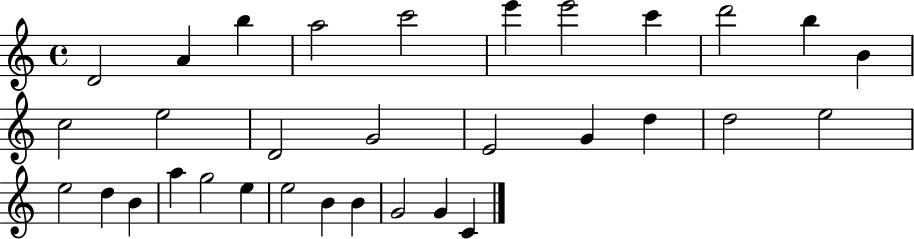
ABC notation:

X:1
T:
M:C
L:1/8
K:C
D4 A2 b2 | a4 c'4 | e'2 e'4 c'2 | d'4 b2 B2 |
c4 e4 | D4 G4 | E4 G2 d2 | d4 e4 |
e4 d2 B2 | a2 g4 e2 | e4 B2 B2 | G4 G2 C2 |]